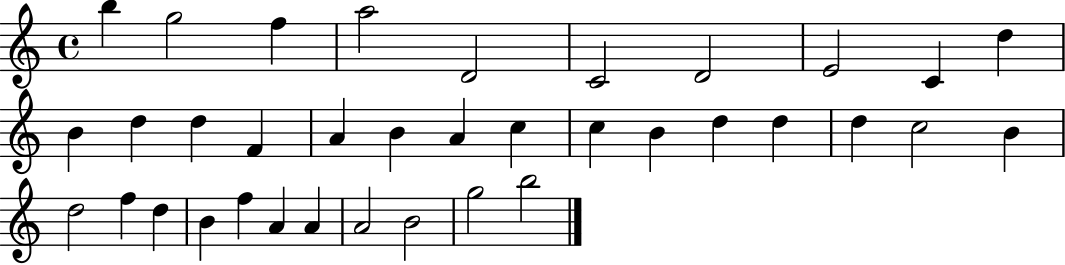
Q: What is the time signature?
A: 4/4